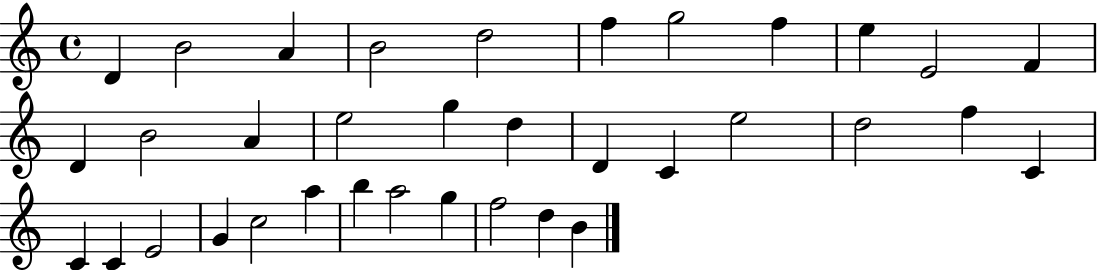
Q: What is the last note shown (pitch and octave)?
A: B4